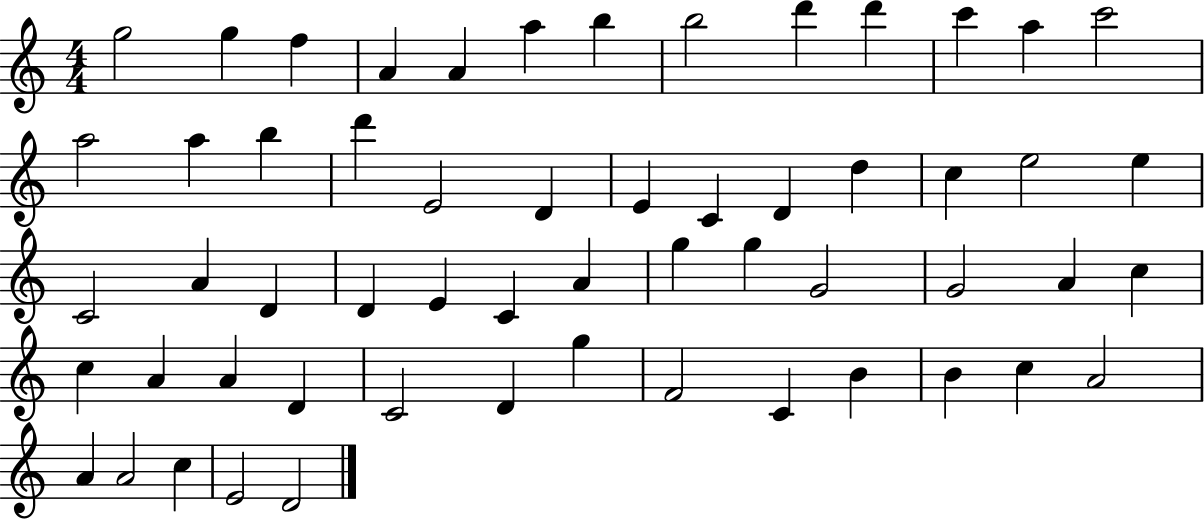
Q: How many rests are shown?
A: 0